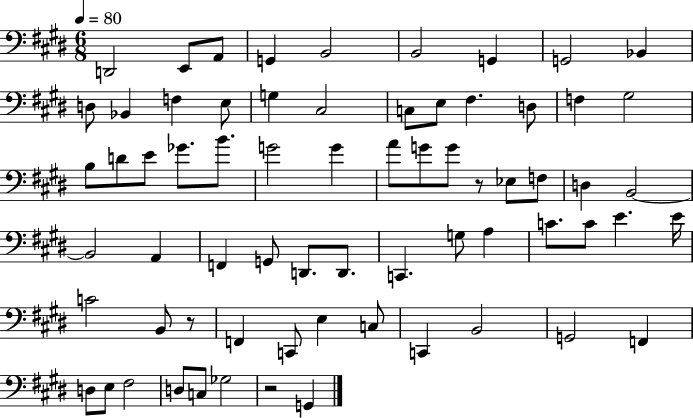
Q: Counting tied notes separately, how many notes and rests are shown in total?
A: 68